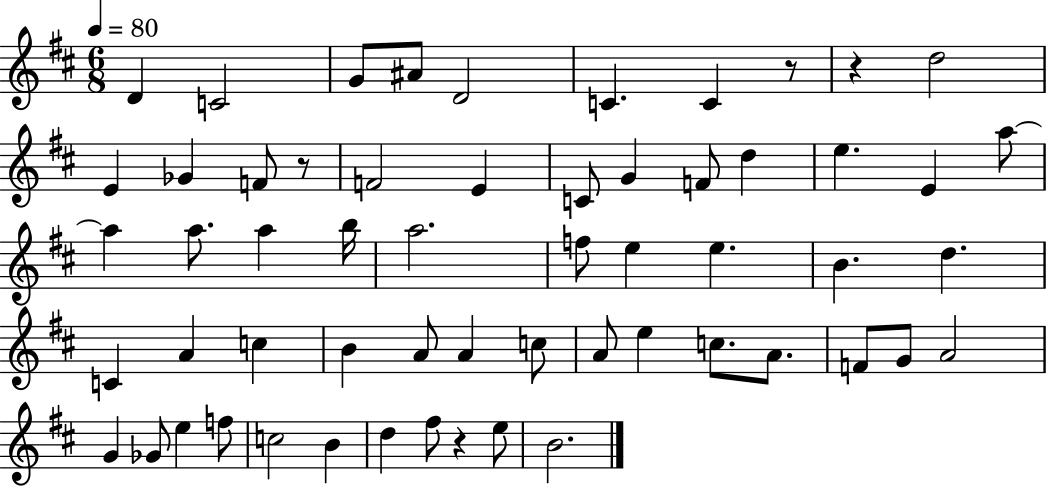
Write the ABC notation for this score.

X:1
T:
M:6/8
L:1/8
Q:1/4=80
K:D
D2 =C4 | G ^A D4 | =C3 =C2 z | z2 d4 |
E2 _G2 =F z | =F4 E2 | =C G2 =F d2 | e3 E2 a- |
a2 a3/2 a2 b/2 | a6 | =f e2 e3 | B3 d3 |
=C2 A2 =c2 | B2 A A2 =c | A e2 =c3/2 A3/2 | =F G A4 |
G2 _G e2 =f | =c4 B2 | d2 f z2 e | B6 |]